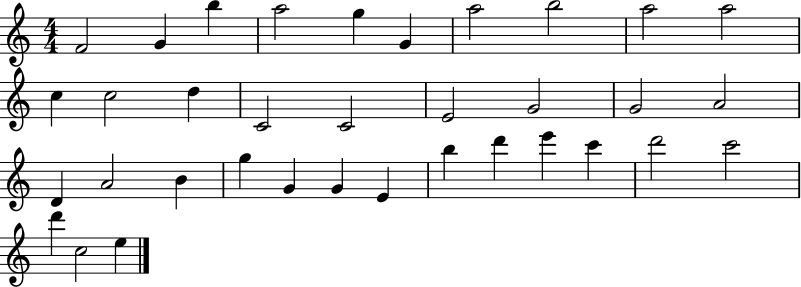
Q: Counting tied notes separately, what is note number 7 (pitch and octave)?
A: A5